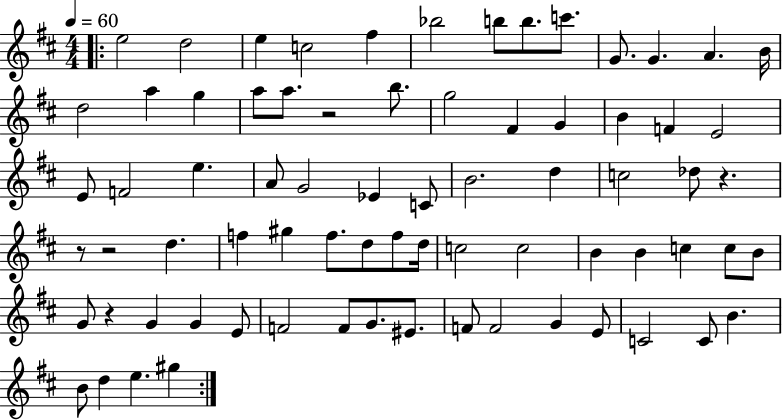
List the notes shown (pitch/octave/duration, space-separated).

E5/h D5/h E5/q C5/h F#5/q Bb5/h B5/e B5/e. C6/e. G4/e. G4/q. A4/q. B4/s D5/h A5/q G5/q A5/e A5/e. R/h B5/e. G5/h F#4/q G4/q B4/q F4/q E4/h E4/e F4/h E5/q. A4/e G4/h Eb4/q C4/e B4/h. D5/q C5/h Db5/e R/q. R/e R/h D5/q. F5/q G#5/q F5/e. D5/e F5/e D5/s C5/h C5/h B4/q B4/q C5/q C5/e B4/e G4/e R/q G4/q G4/q E4/e F4/h F4/e G4/e. E#4/e. F4/e F4/h G4/q E4/e C4/h C4/e B4/q. B4/e D5/q E5/q. G#5/q